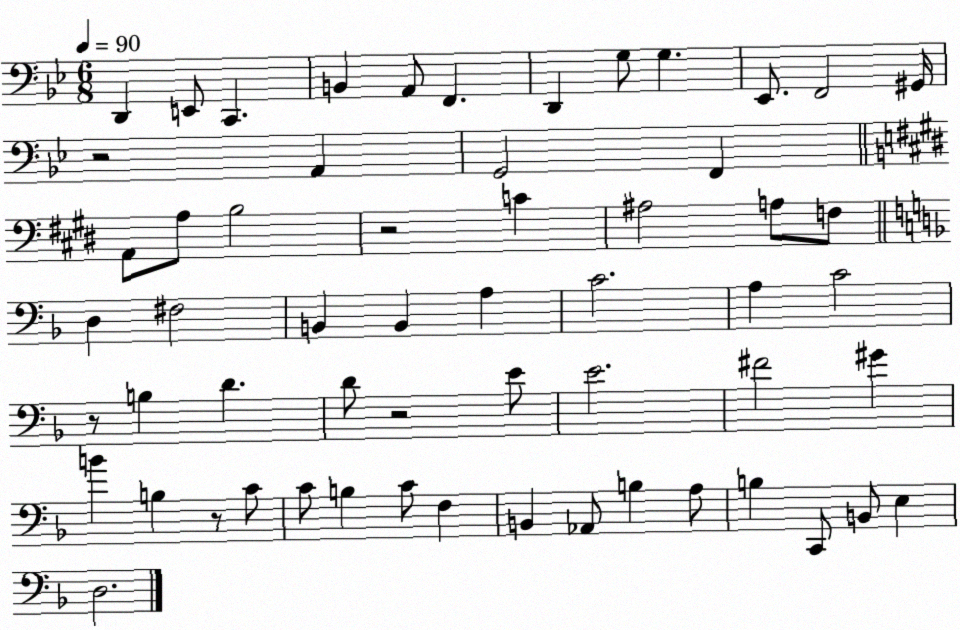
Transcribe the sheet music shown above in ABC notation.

X:1
T:
M:6/8
L:1/8
Q:1/4=90
K:Bb clef=bass
D,,2 =E,, C,,3 | =B,,2 A,, F,,3 | D,,2 G, G,3 | E,,3/2 F,,4 ^G,,/2 |
z4 A,,2 | G,,4 F,,2 ||
K:E clef=bass
A,, A, B,4 | z4 =C2 | ^A,4 =A, =F, ||
K:F clef=bass
D,2 ^F,4 | =B,,2 =B,,2 A,2 | C6 | A,2 C4 |
z =B,2 D3 | D z4 E | E6 | ^F4 ^G2 |
=B2 =B,2 z C | C =B,2 C F,2 | =B,,2 _A,, =B,2 =A, | =B,2 C,, =B,, E,2 |
D,6 |]